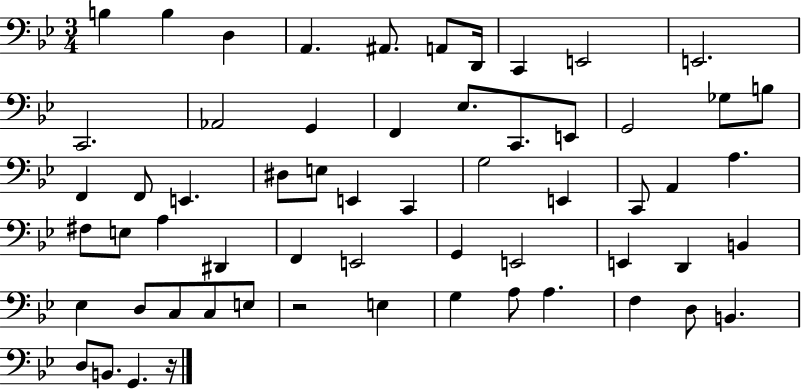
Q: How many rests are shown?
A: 2